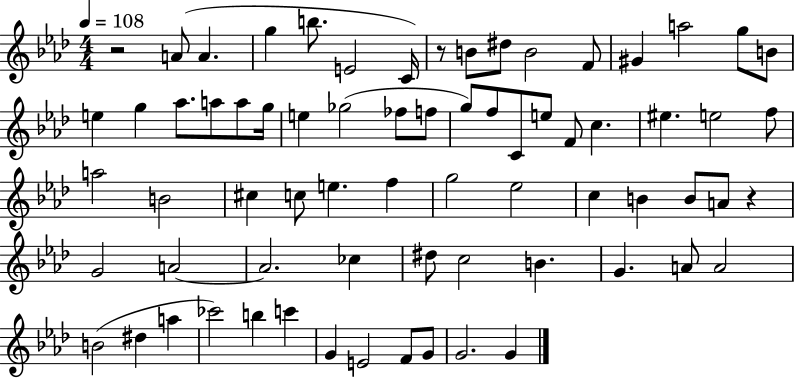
{
  \clef treble
  \numericTimeSignature
  \time 4/4
  \key aes \major
  \tempo 4 = 108
  r2 a'8( a'4. | g''4 b''8. e'2 c'16) | r8 b'8 dis''8 b'2 f'8 | gis'4 a''2 g''8 b'8 | \break e''4 g''4 aes''8. a''8 a''8 g''16 | e''4 ges''2( fes''8 f''8 | g''8) f''8 c'8 e''8 f'8 c''4. | eis''4. e''2 f''8 | \break a''2 b'2 | cis''4 c''8 e''4. f''4 | g''2 ees''2 | c''4 b'4 b'8 a'8 r4 | \break g'2 a'2~ | a'2. ces''4 | dis''8 c''2 b'4. | g'4. a'8 a'2 | \break b'2( dis''4 a''4 | ces'''2) b''4 c'''4 | g'4 e'2 f'8 g'8 | g'2. g'4 | \break \bar "|."
}